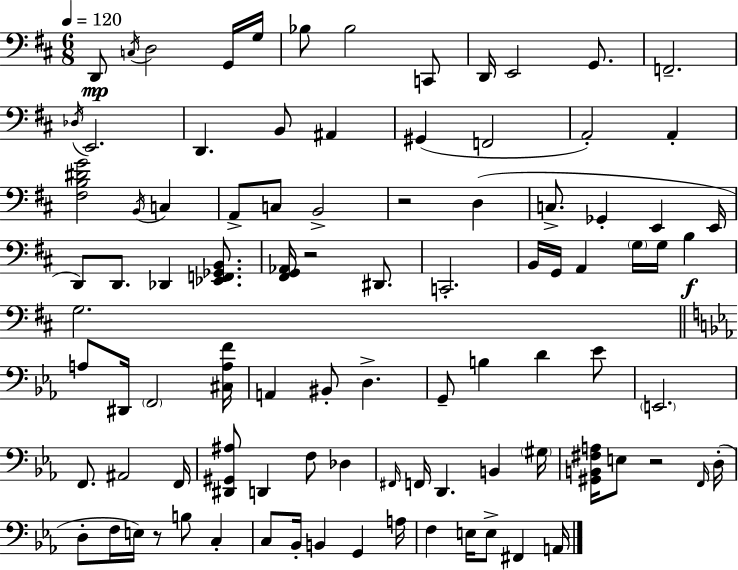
D2/e {C3/s} D3/h G2/s G3/s Bb3/e Bb3/h C2/e D2/s E2/h G2/e. F2/h. {Db3/s} E2/h. D2/q. B2/e A#2/q G#2/q F2/h A2/h A2/q [F#3,B3,D#4,G4]/h {B2/s} C3/q A2/e C3/e B2/h R/h D3/q C3/e. Gb2/q E2/q E2/s D2/e D2/e. Db2/q [Eb2,F2,Gb2,B2]/e. [F#2,G2,Ab2]/s R/h D#2/e. C2/h. B2/s G2/s A2/q G3/s G3/s B3/q G3/h. A3/e D#2/s F2/h [C#3,A3,F4]/s A2/q B#2/e D3/q. G2/e B3/q D4/q Eb4/e E2/h. F2/e. A#2/h F2/s [D#2,G#2,A#3]/e D2/q F3/e Db3/q {F#2/s} F2/s D2/q. B2/q G#3/s [G#2,B2,F#3,A3]/s E3/e R/h {F2/s} D3/s D3/e F3/s E3/s R/e B3/e C3/q C3/e Bb2/s B2/q G2/q A3/s F3/q E3/s E3/e F#2/q A2/s